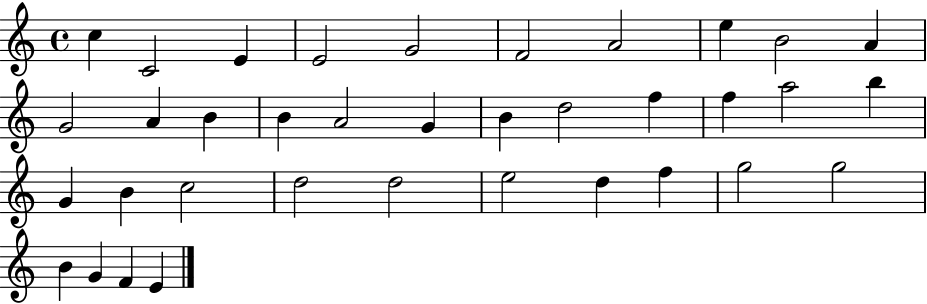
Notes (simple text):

C5/q C4/h E4/q E4/h G4/h F4/h A4/h E5/q B4/h A4/q G4/h A4/q B4/q B4/q A4/h G4/q B4/q D5/h F5/q F5/q A5/h B5/q G4/q B4/q C5/h D5/h D5/h E5/h D5/q F5/q G5/h G5/h B4/q G4/q F4/q E4/q